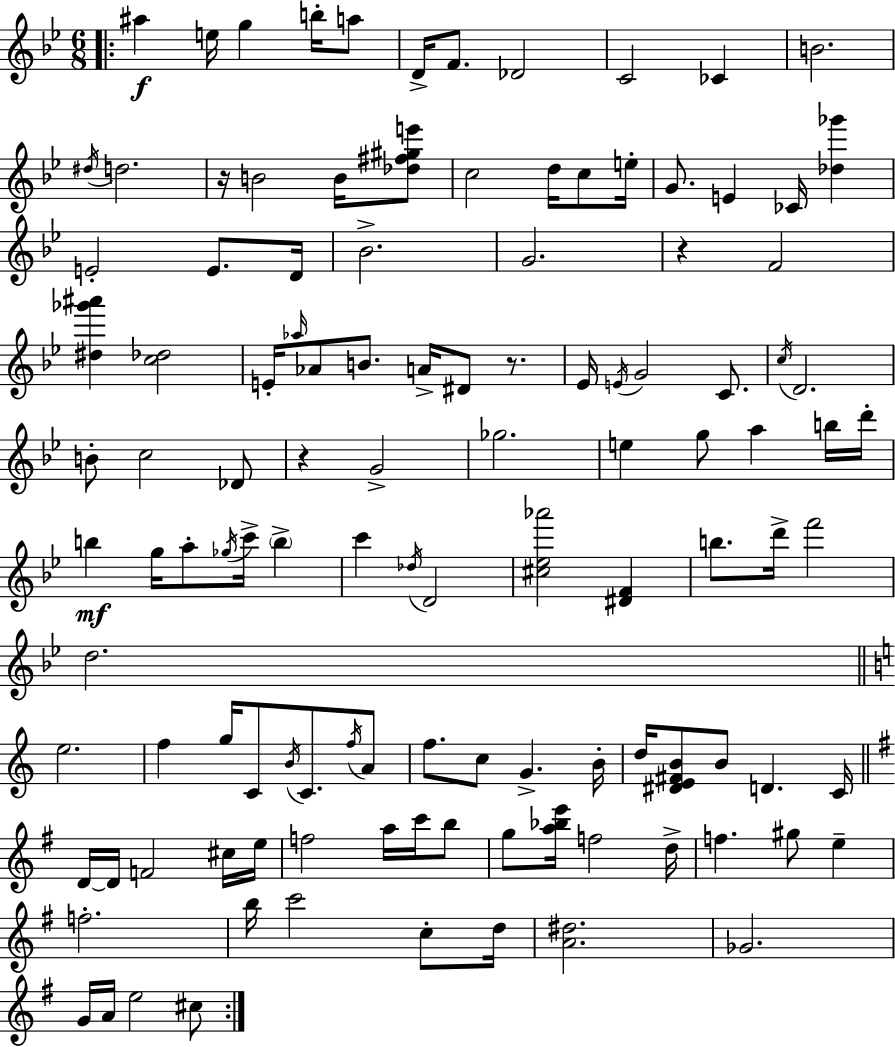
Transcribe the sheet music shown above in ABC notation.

X:1
T:
M:6/8
L:1/8
K:Gm
|: !f!^a2 =e/2 g2 .=b/2 =a | !accent!D/2 F3/2 _D4 | C4 _C2 | =B6 |
{/^d/2} =d6 | z/2 =B4 =B/2 [_d^f^g=e'] | c4 d/2 c .=e/2 | G3/2 =E2 _C/2 [_d_g']2 |
.=E4 =E3/2 D/2 | !accent!B6 | G6 | z2 F4 |
[^d_g'^a']2 [c_d]4 | .=E/2 {_a/2} _A =B3/2 !accent!=A/2 ^D z3/2 | E/2 {/=E/2} G4 C3/2 | {/c/2} D6 |
.=B c4 _D | z2 !accent!G4 | _g6 | =e2 g a2 =b/2 .d'/2 |
!mf!=b2 g/2 .a {/_g/2} !accent!c'/2 !accent!=b2 | c'2 {/_d/2} =D4 | [^ce_a']4 [^DF]2 | =b3/2 !accent!d'/2 f'4 |
d6 ||
K:Am
e6 | f2 g/2 C {/B/2} C3/2 {/f/2} A | f3/2 c !accent!G3 .B/2 | d/2 [^DE^FB] B =D3 C/2 ||
K:Em
D/2- D/2 =F4 ^c/2 e/2 | =f4 a/2 c'/2 b | g [a_be']/2 =f4 !accent!d/2 | =f3 ^g !tenuto!e2 |
.=f6 | b/2 c'4 .c d/2 | [A^d]6 | _G6 |
G/2 A/2 e4 ^c :|